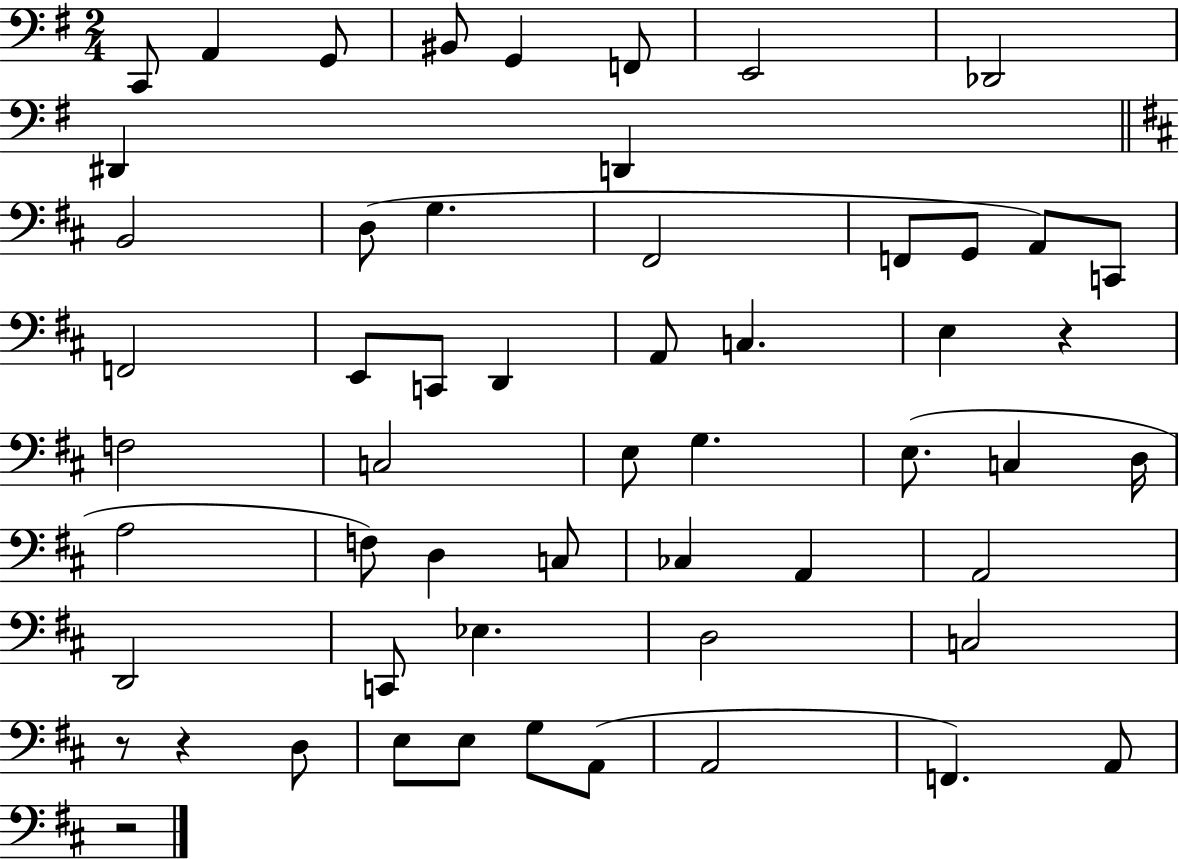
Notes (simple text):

C2/e A2/q G2/e B#2/e G2/q F2/e E2/h Db2/h D#2/q D2/q B2/h D3/e G3/q. F#2/h F2/e G2/e A2/e C2/e F2/h E2/e C2/e D2/q A2/e C3/q. E3/q R/q F3/h C3/h E3/e G3/q. E3/e. C3/q D3/s A3/h F3/e D3/q C3/e Cb3/q A2/q A2/h D2/h C2/e Eb3/q. D3/h C3/h R/e R/q D3/e E3/e E3/e G3/e A2/e A2/h F2/q. A2/e R/h